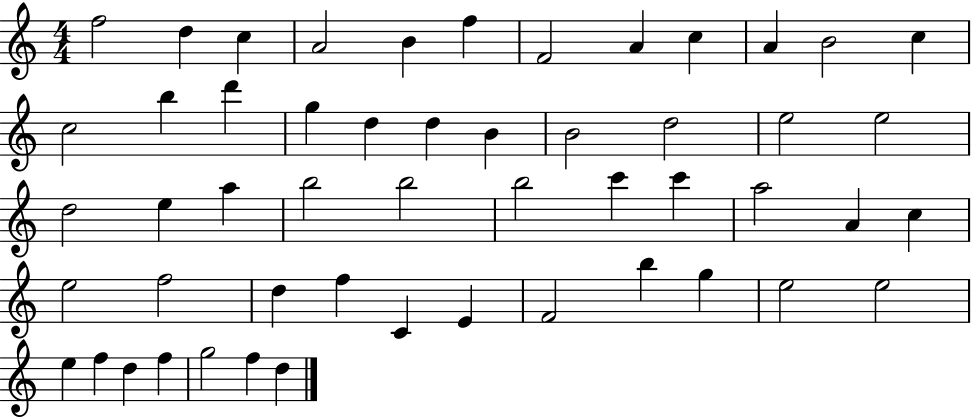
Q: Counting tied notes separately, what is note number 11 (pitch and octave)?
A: B4